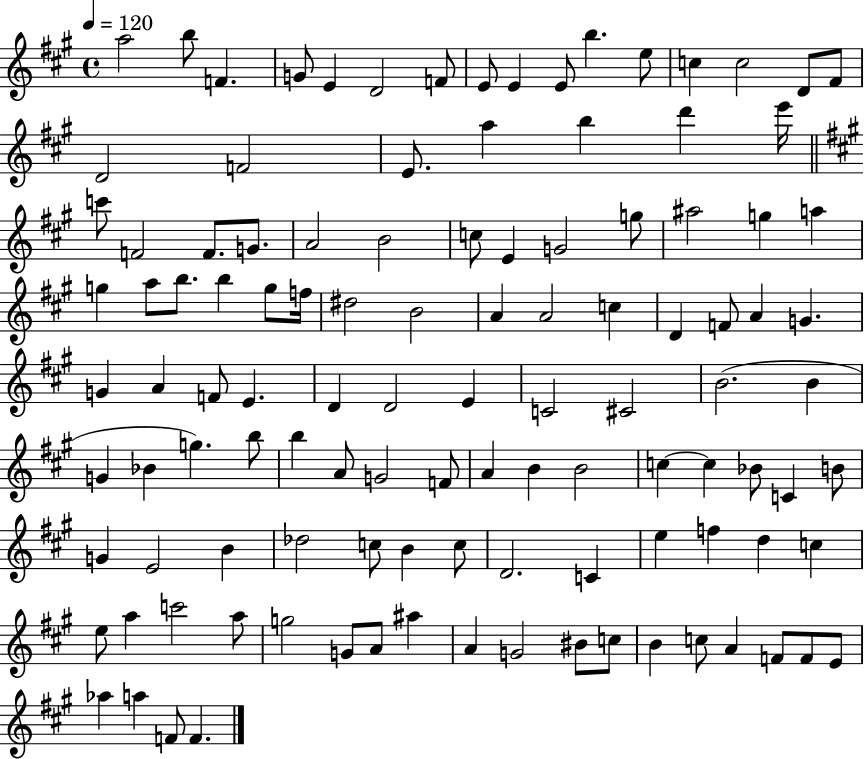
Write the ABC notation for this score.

X:1
T:
M:C
L:1/8
Q:1/4=120
K:A
a4 b =F3 | =G E2 D4 =F | E E2 E b3 e | =c2 =c4 D F |
D4 =F4 | E3/2 a2 b2 d'2 e'/2 ||
K:A
=c' =F4 =F3/2 =G3/2 | A4 B4 | =c E2 =G4 =g | ^a4 =g2 =a2 |
=g2 a b3/2 b2 =g =f/2 | ^d4 B4 | A2 A4 =c2 | D2 =F A2 =G3 |
=G2 A2 =F E3 | D2 D4 E2 | =C4 ^C4 | (B6 B2 |
=G2 _B2 =g3) =b | b2 A =G4 =F | A2 B2 B4 | =c2- =c2 _B =C2 =B |
=G2 E4 B2 | _d4 =c B2 =c | D6 =C2 | e2 =f2 d2 =c2 |
e a2 =c'4 a | =g4 =G A ^a2 | A2 =G4 ^B =c | B2 =c A2 =F =F E |
_a2 =a2 =F =F3 |]